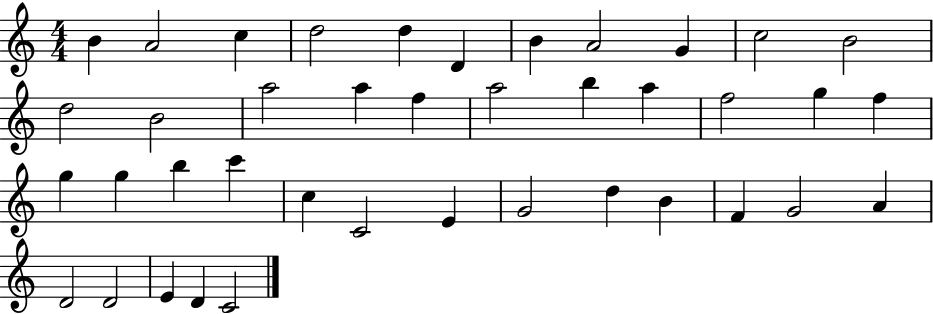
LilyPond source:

{
  \clef treble
  \numericTimeSignature
  \time 4/4
  \key c \major
  b'4 a'2 c''4 | d''2 d''4 d'4 | b'4 a'2 g'4 | c''2 b'2 | \break d''2 b'2 | a''2 a''4 f''4 | a''2 b''4 a''4 | f''2 g''4 f''4 | \break g''4 g''4 b''4 c'''4 | c''4 c'2 e'4 | g'2 d''4 b'4 | f'4 g'2 a'4 | \break d'2 d'2 | e'4 d'4 c'2 | \bar "|."
}